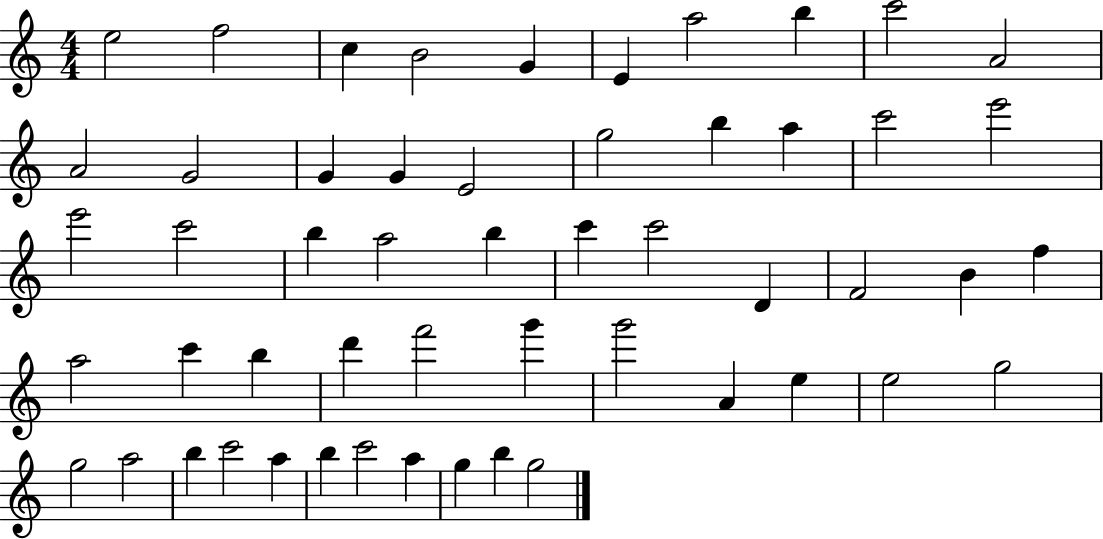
{
  \clef treble
  \numericTimeSignature
  \time 4/4
  \key c \major
  e''2 f''2 | c''4 b'2 g'4 | e'4 a''2 b''4 | c'''2 a'2 | \break a'2 g'2 | g'4 g'4 e'2 | g''2 b''4 a''4 | c'''2 e'''2 | \break e'''2 c'''2 | b''4 a''2 b''4 | c'''4 c'''2 d'4 | f'2 b'4 f''4 | \break a''2 c'''4 b''4 | d'''4 f'''2 g'''4 | g'''2 a'4 e''4 | e''2 g''2 | \break g''2 a''2 | b''4 c'''2 a''4 | b''4 c'''2 a''4 | g''4 b''4 g''2 | \break \bar "|."
}